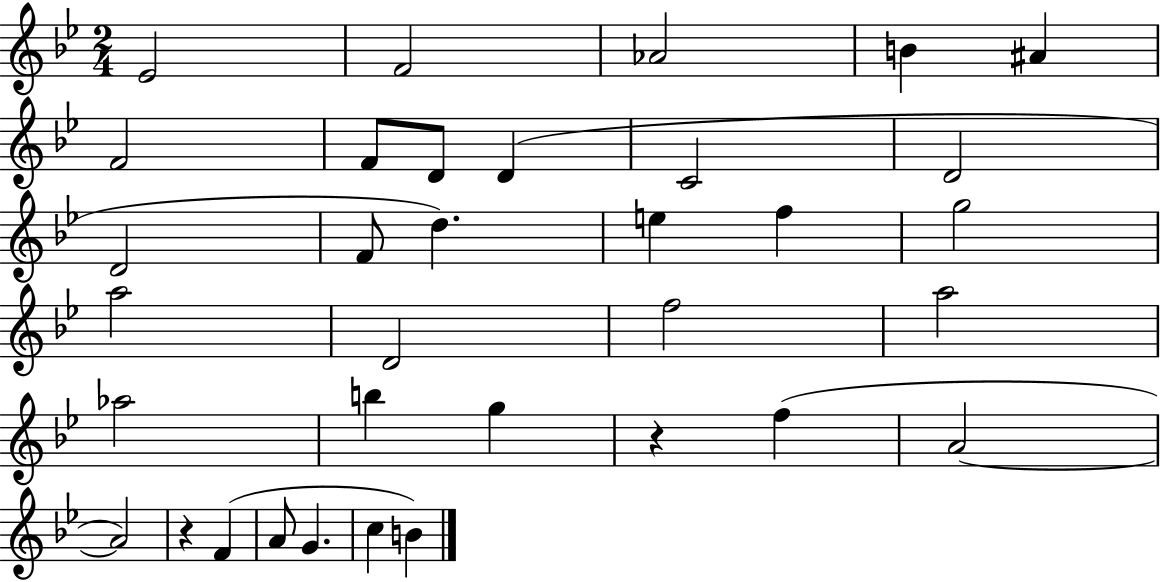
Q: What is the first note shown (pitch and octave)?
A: Eb4